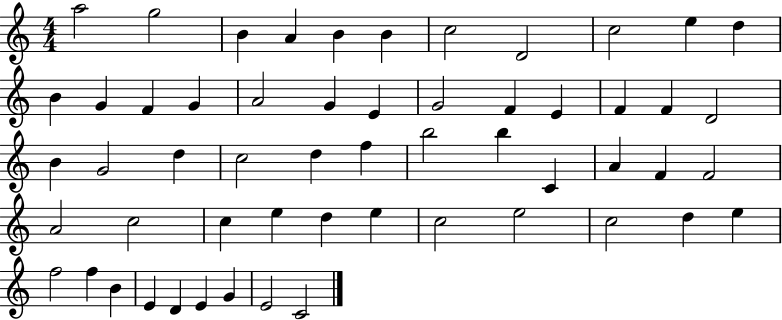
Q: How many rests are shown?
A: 0